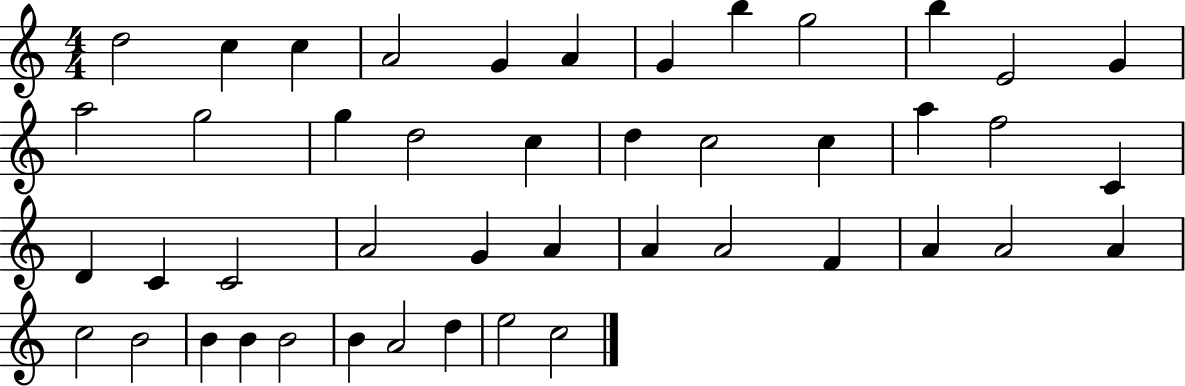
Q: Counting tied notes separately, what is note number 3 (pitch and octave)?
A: C5